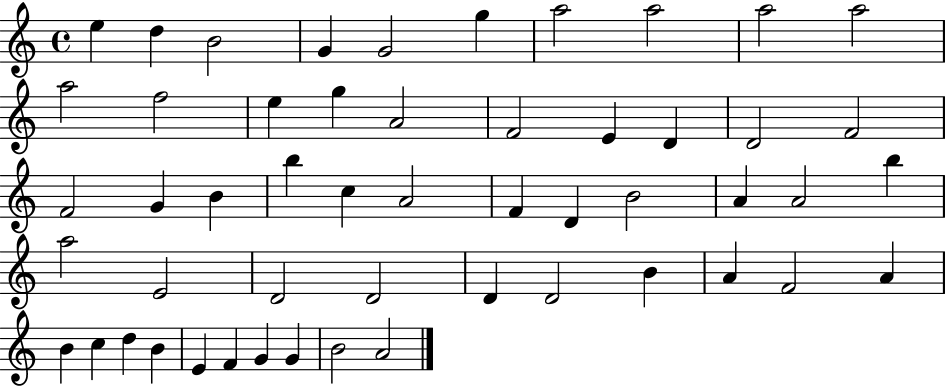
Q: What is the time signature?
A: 4/4